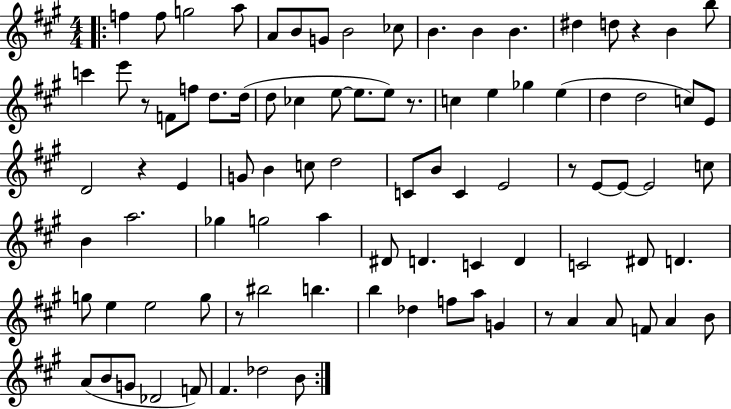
F5/q F5/e G5/h A5/e A4/e B4/e G4/e B4/h Cb5/e B4/q. B4/q B4/q. D#5/q D5/e R/q B4/q B5/e C6/q E6/e R/e F4/e F5/e D5/e. D5/s D5/e Cb5/q E5/e E5/e. E5/e R/e. C5/q E5/q Gb5/q E5/q D5/q D5/h C5/e E4/e D4/h R/q E4/q G4/e B4/q C5/e D5/h C4/e B4/e C4/q E4/h R/e E4/e E4/e E4/h C5/e B4/q A5/h. Gb5/q G5/h A5/q D#4/e D4/q. C4/q D4/q C4/h D#4/e D4/q. G5/e E5/q E5/h G5/e R/e B#5/h B5/q. B5/q Db5/q F5/e A5/e G4/q R/e A4/q A4/e F4/e A4/q B4/e A4/e B4/e G4/e Db4/h F4/e F#4/q. Db5/h B4/e